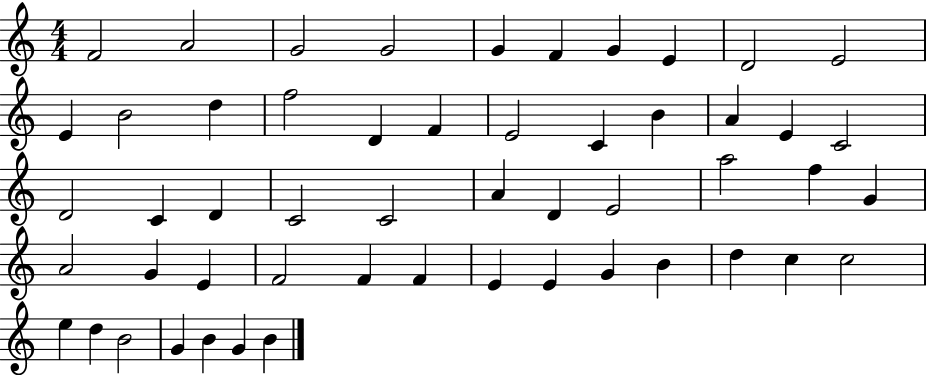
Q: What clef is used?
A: treble